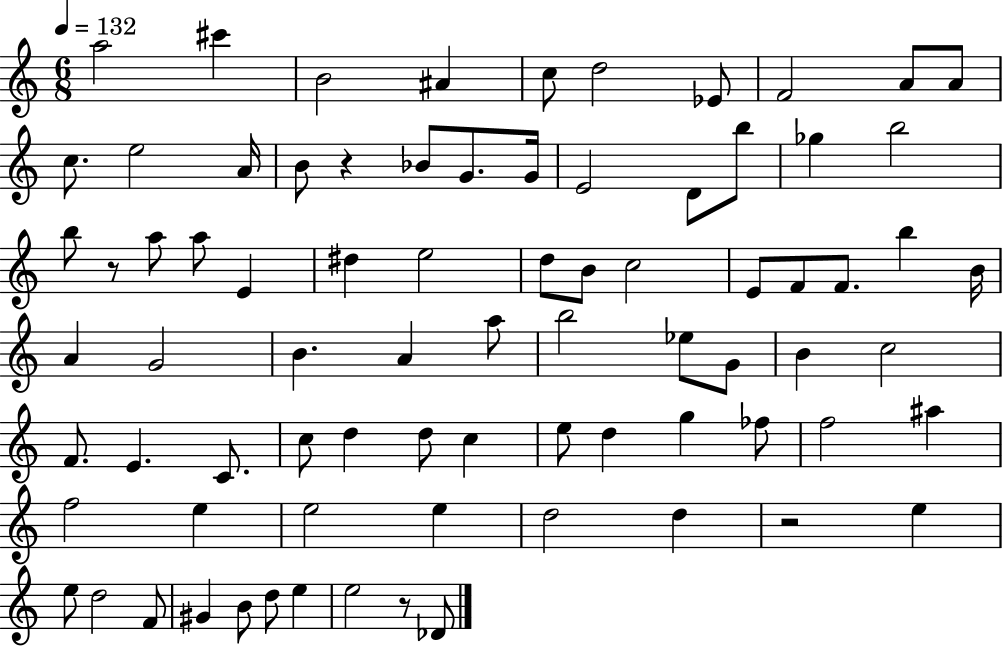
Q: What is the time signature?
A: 6/8